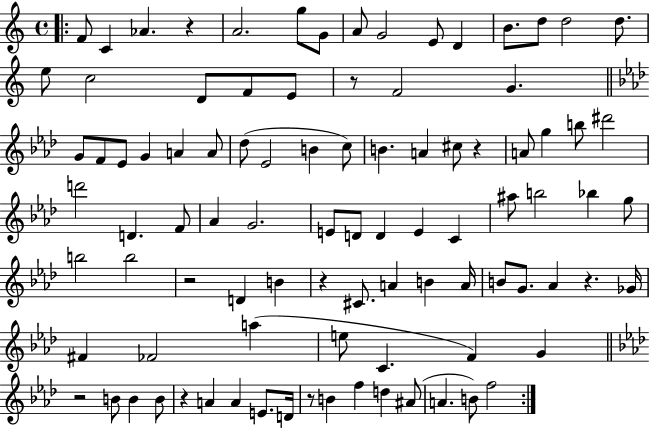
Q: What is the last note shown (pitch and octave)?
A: F5